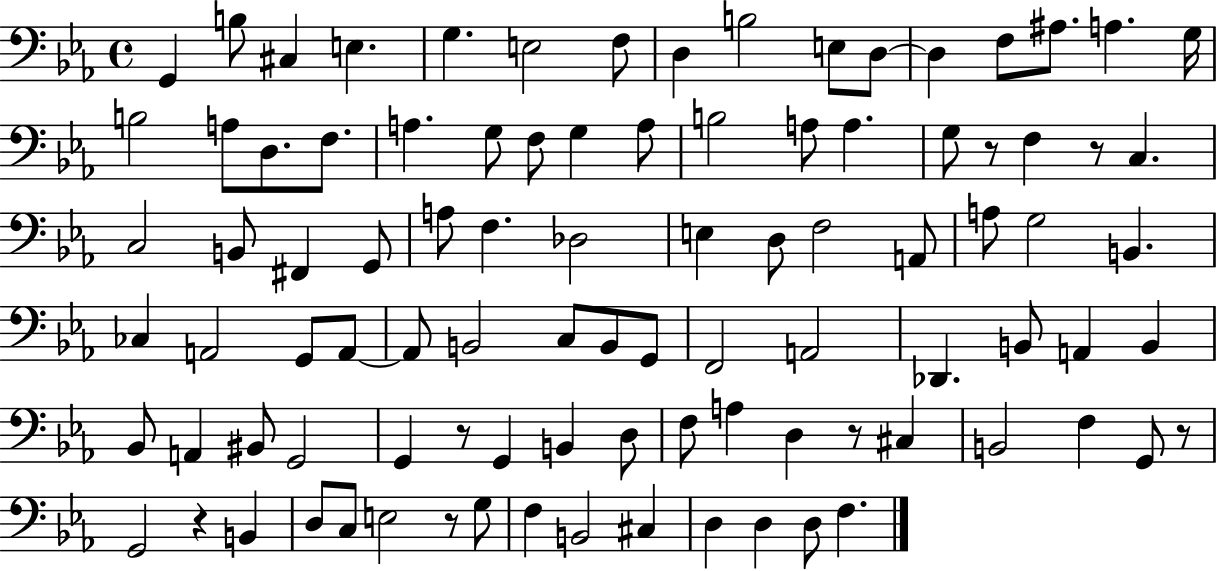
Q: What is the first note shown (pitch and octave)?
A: G2